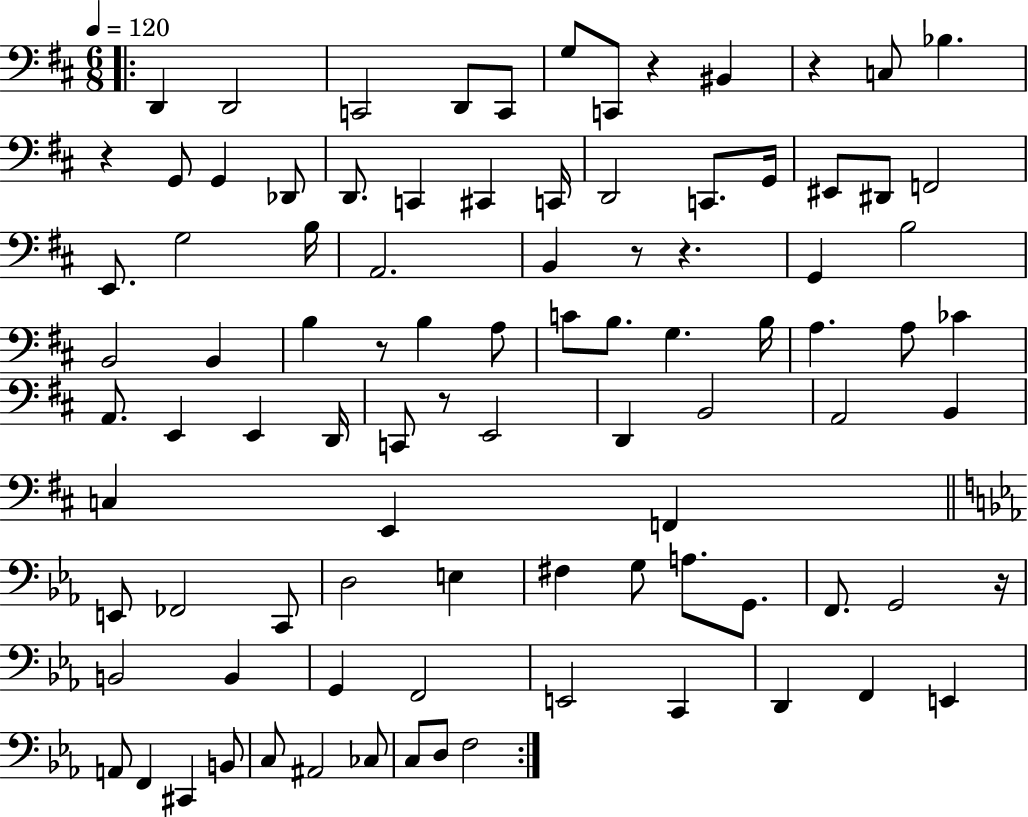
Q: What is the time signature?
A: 6/8